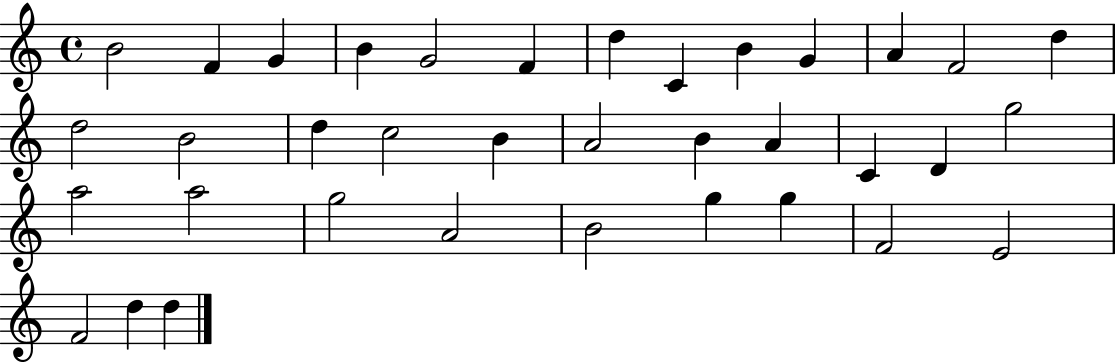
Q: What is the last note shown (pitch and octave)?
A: D5